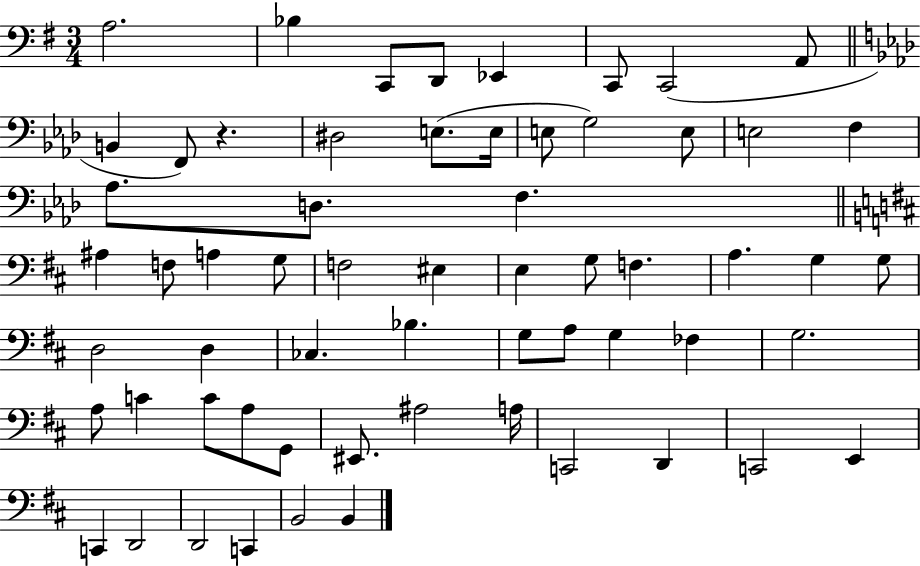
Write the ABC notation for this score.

X:1
T:
M:3/4
L:1/8
K:G clef=bass
A,6 | _B,2 C,, D,, _E,,2 | C,, (C,,4 A,, ||
K:Ab clef=bass
=B,,2 F,,) z3 | ^D,4 (=E,3/2 =E,/2 | =E, G,4) =E, | =E,4 F,2 |
A,3/2 =D,3/2 F,3 ||
K:Bm clef=bass
^A,2 =F, =A,2 G, | =F,4 ^E,2 | E,2 G, =F,3 | A,3 G,2 G, |
D,4 D,2 | _C,3 _B,3 | G, A, G,2 _F,2 | G,6 |
A, =C2 =C A, G,, | ^E,,3/2 ^A,4 =A,/2 | =C,,4 D,,2 | =C,,4 E,,2 |
=C,,2 D,,4 | D,,4 =C,,2 | B,,4 B,,2 |]